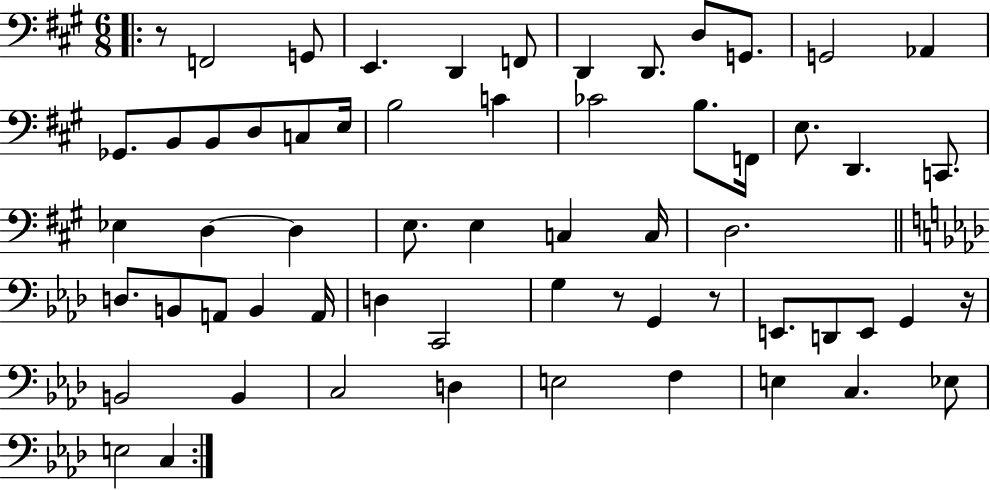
X:1
T:
M:6/8
L:1/8
K:A clef=bass
|: z =F,,4 =G,, | E,,3 D,,2 =F,, | D,,2 D,,3/2 D, =G,,3/2 | =G,,4 _A,,2 |
_G,,3/2 B,, B,, D, =C, E,/2 | B,4 =C2 | _C4 B,3/2 =F,,/2 | E,3/2 D,,3 =C,,3/2 |
_E,2 D,2- D,2 | E,3/2 E,2 =C,2 =C,/2 | D,6 ||
K:Fm clef=bass
=D,3/2 =B,, =A,, =B,,2 =A,,/2 | =D,2 C,,4 | G,2 z G,,2 z | =E,,3/2 =D,, =E,, G,,2 z/2 |
=B,,4 =B,,2 | C,4 =D,2 | =E,4 F,2 | =E,2 C,3 _E, |
=E,4 C,2 :|